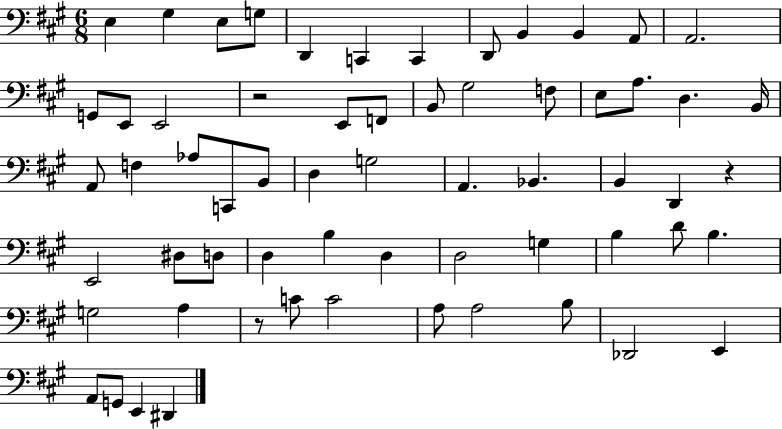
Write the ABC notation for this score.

X:1
T:
M:6/8
L:1/8
K:A clef=bass
E,2 G,2 E, =G, | D,,2 =C,,2 =C,,2 | D,, B,,2 B,,2 A,, | A,,6 |
=G,, E,, E,,4 | z4 E,, =F,, | B,, G,4 =F, | E, A,3/2 D,3 B,,/2 |
A,, =F,2 _A, =C,, B,, | D,2 =G,4 | A,,3 _B,,3 | B,,2 D,,2 z2 |
E,,4 ^D, =D, | D,2 B,2 D,2 | D,4 =G,2 | B,2 D B,3 |
=G,4 A,2 | z =C =C4 | A, A,4 B, | _D,,4 E,,2 |
A,, =G,, E,,2 ^D,,2 |]